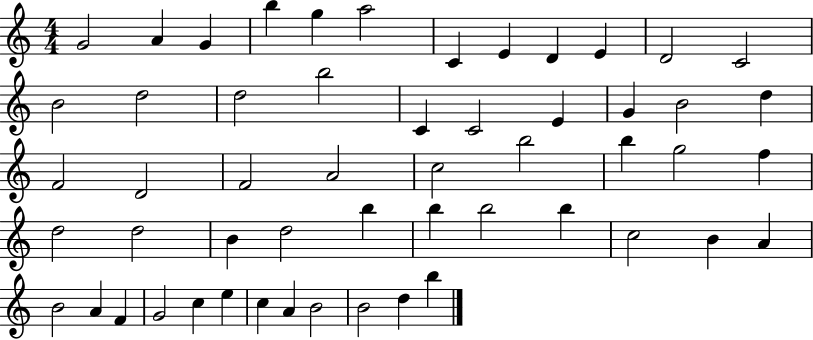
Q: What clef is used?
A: treble